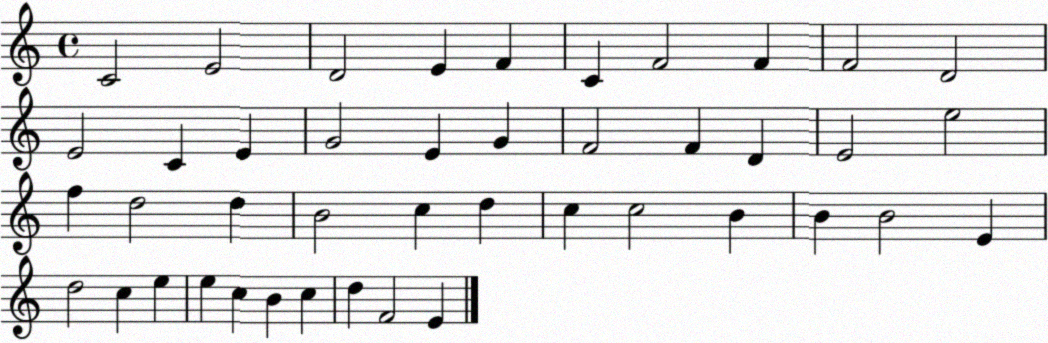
X:1
T:
M:C
L:1/8
K:C
C4 E4 | D4 E2 F2 | C2 F4 F2 | F4 D4 |
E4 C2 E2 | G4 E2 G2 | F4 F2 D2 | E4 e4 |
f2 d4 d2 | B4 c2 d2 | c2 c4 B2 | B2 B4 E2 |
d4 c2 e2 | e2 c2 B2 c2 | d2 F4 E2 |]